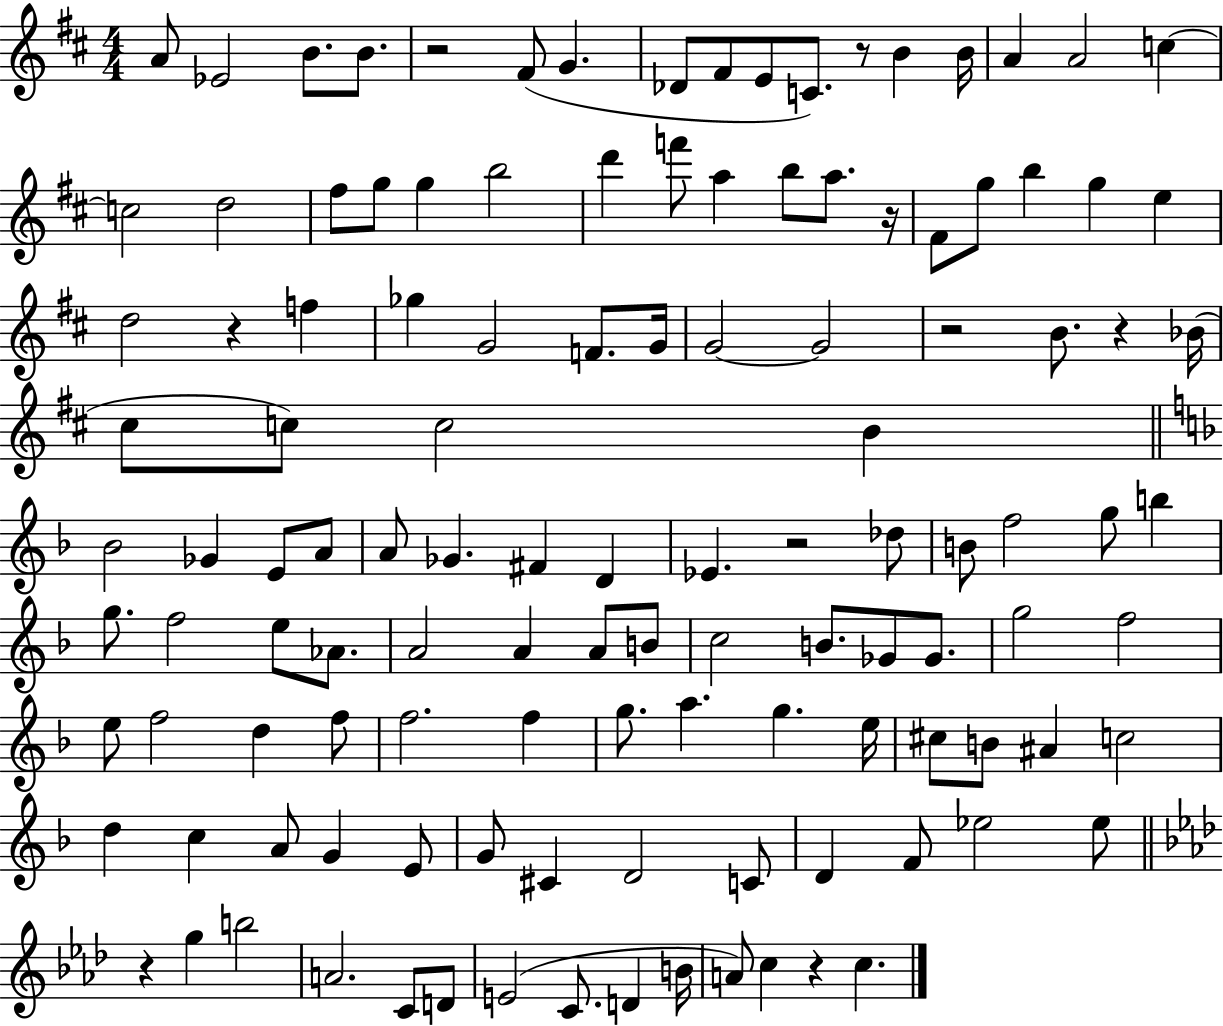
{
  \clef treble
  \numericTimeSignature
  \time 4/4
  \key d \major
  a'8 ees'2 b'8. b'8. | r2 fis'8( g'4. | des'8 fis'8 e'8 c'8.) r8 b'4 b'16 | a'4 a'2 c''4~ | \break c''2 d''2 | fis''8 g''8 g''4 b''2 | d'''4 f'''8 a''4 b''8 a''8. r16 | fis'8 g''8 b''4 g''4 e''4 | \break d''2 r4 f''4 | ges''4 g'2 f'8. g'16 | g'2~ g'2 | r2 b'8. r4 bes'16( | \break cis''8 c''8) c''2 b'4 | \bar "||" \break \key f \major bes'2 ges'4 e'8 a'8 | a'8 ges'4. fis'4 d'4 | ees'4. r2 des''8 | b'8 f''2 g''8 b''4 | \break g''8. f''2 e''8 aes'8. | a'2 a'4 a'8 b'8 | c''2 b'8. ges'8 ges'8. | g''2 f''2 | \break e''8 f''2 d''4 f''8 | f''2. f''4 | g''8. a''4. g''4. e''16 | cis''8 b'8 ais'4 c''2 | \break d''4 c''4 a'8 g'4 e'8 | g'8 cis'4 d'2 c'8 | d'4 f'8 ees''2 ees''8 | \bar "||" \break \key aes \major r4 g''4 b''2 | a'2. c'8 d'8 | e'2( c'8. d'4 b'16 | a'8) c''4 r4 c''4. | \break \bar "|."
}